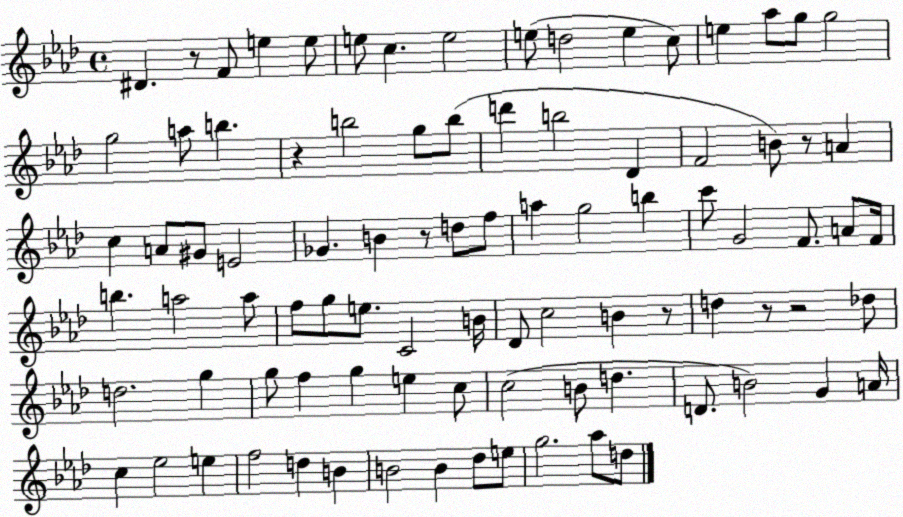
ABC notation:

X:1
T:
M:C
L:1/8
K:Ab
^D3 z F =e2 =e | =e c3 =e4 | (=e =d4 =e2 c) | =e2 a g g4 |
g4 =a =b3 | z2 =b4 g (=b | =d'2 =b4 _D2 | F4 =B) z =A2 |
c2 =A ^G =E4 | _G3 =B2 z =d f | =a2 g4 =b2 | c' G4 F3/2 =A F/2 |
=b3 =a4 =a | f g =e3/2 C4 =B/2 | D c4 =B2 z | =d2 z z4 _d |
=d6 g2 | g f2 g2 =e2 c | (c4 =B =d3 | =D3/2 =B4) G2 =A/2 |
c2 e4 =e2 | f4 =d2 =B2 | =B4 =B2 d =e | g6 a =d |]